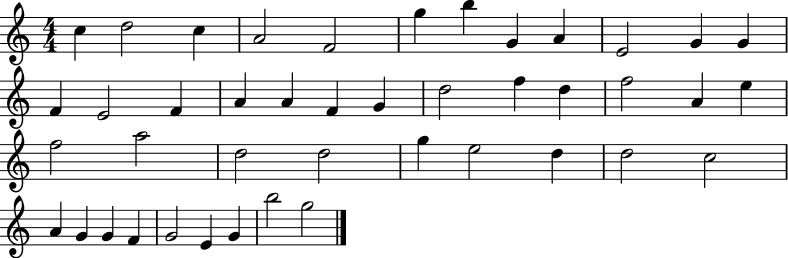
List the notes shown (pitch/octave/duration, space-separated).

C5/q D5/h C5/q A4/h F4/h G5/q B5/q G4/q A4/q E4/h G4/q G4/q F4/q E4/h F4/q A4/q A4/q F4/q G4/q D5/h F5/q D5/q F5/h A4/q E5/q F5/h A5/h D5/h D5/h G5/q E5/h D5/q D5/h C5/h A4/q G4/q G4/q F4/q G4/h E4/q G4/q B5/h G5/h